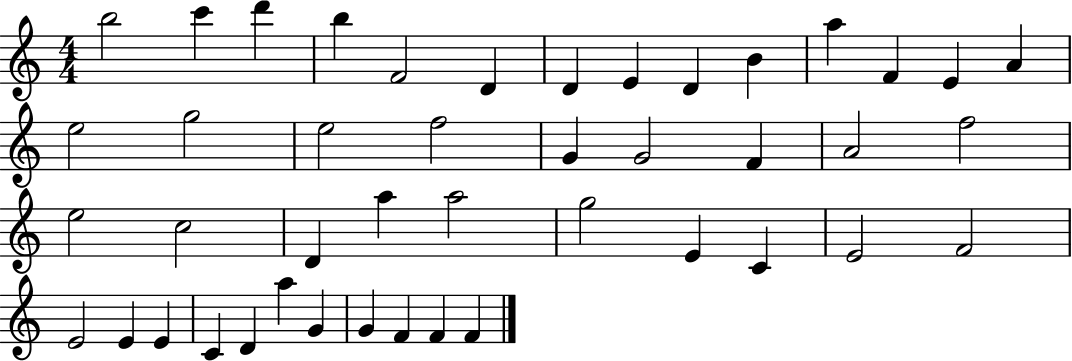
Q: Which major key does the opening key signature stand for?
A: C major